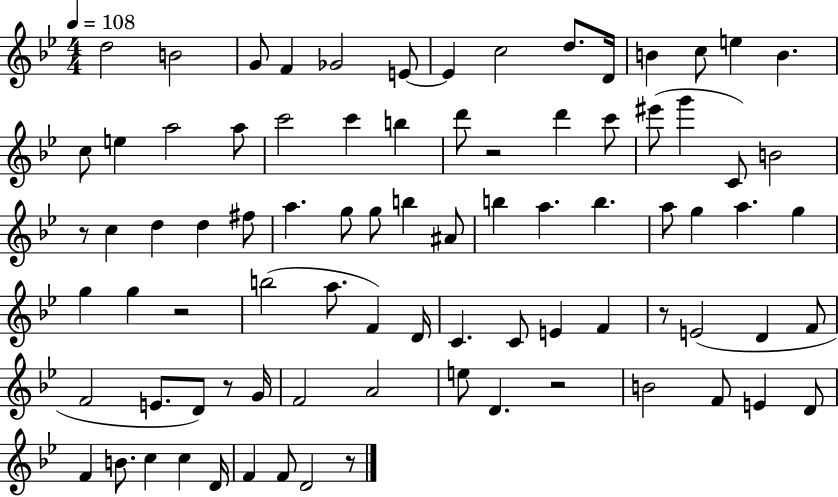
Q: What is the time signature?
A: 4/4